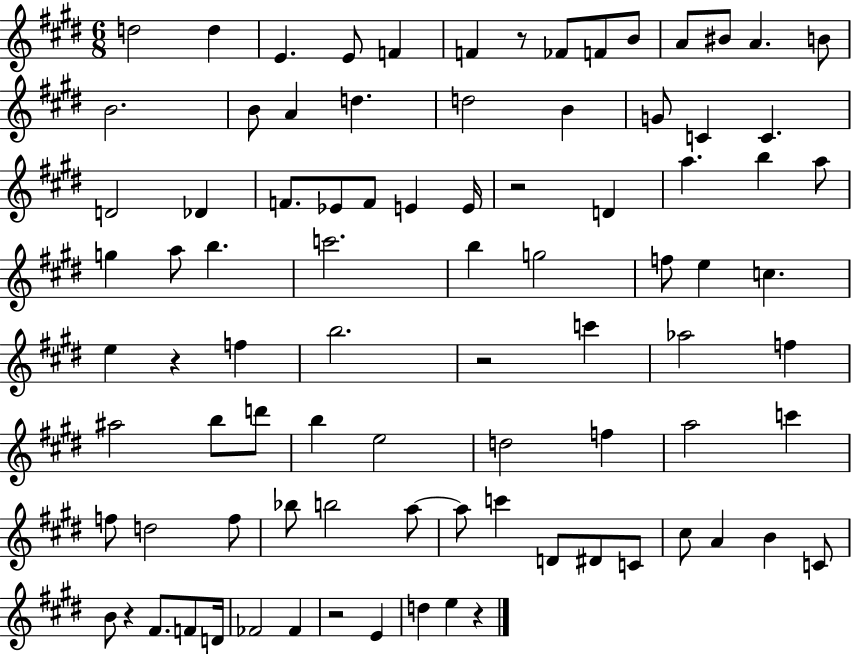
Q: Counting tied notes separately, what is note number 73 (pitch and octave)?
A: B4